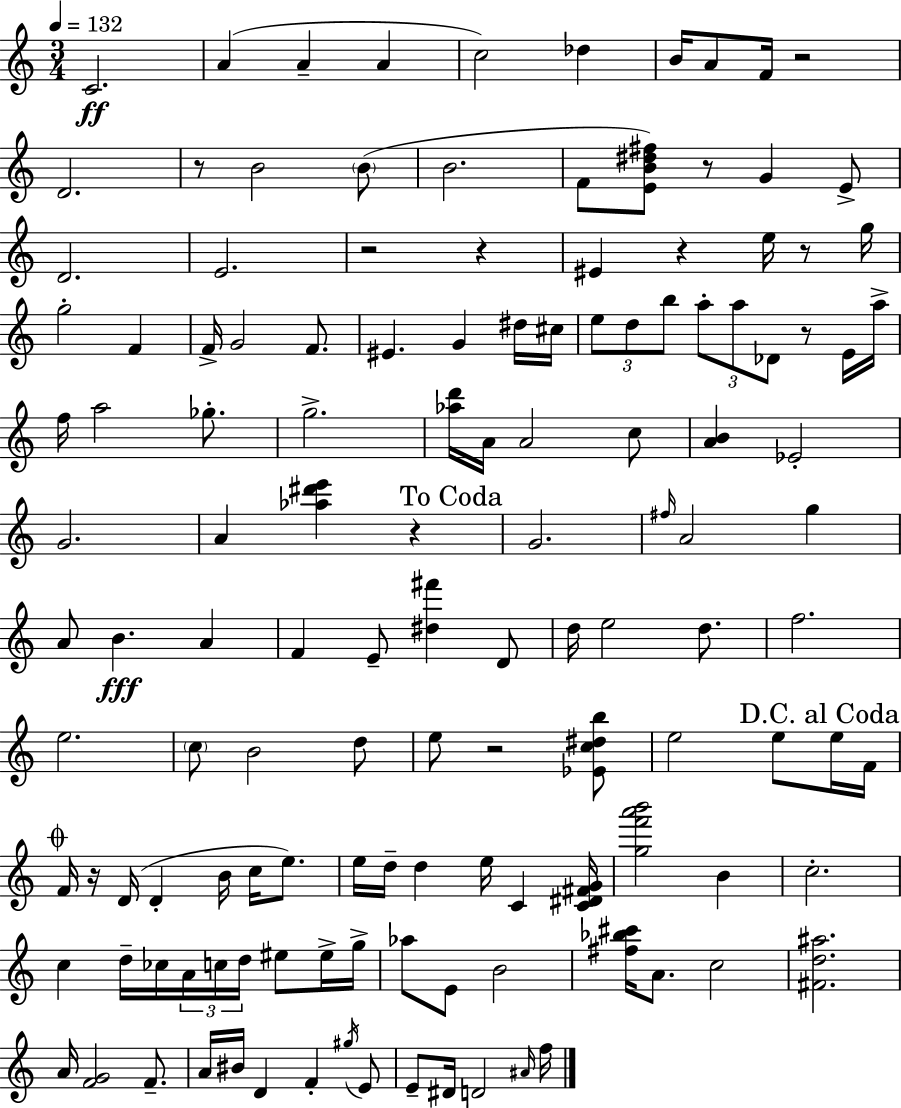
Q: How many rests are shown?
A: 11